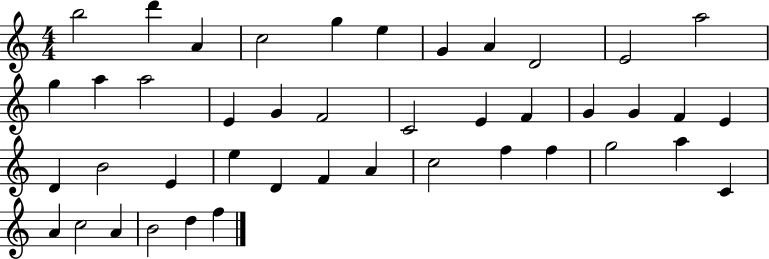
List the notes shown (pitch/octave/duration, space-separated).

B5/h D6/q A4/q C5/h G5/q E5/q G4/q A4/q D4/h E4/h A5/h G5/q A5/q A5/h E4/q G4/q F4/h C4/h E4/q F4/q G4/q G4/q F4/q E4/q D4/q B4/h E4/q E5/q D4/q F4/q A4/q C5/h F5/q F5/q G5/h A5/q C4/q A4/q C5/h A4/q B4/h D5/q F5/q